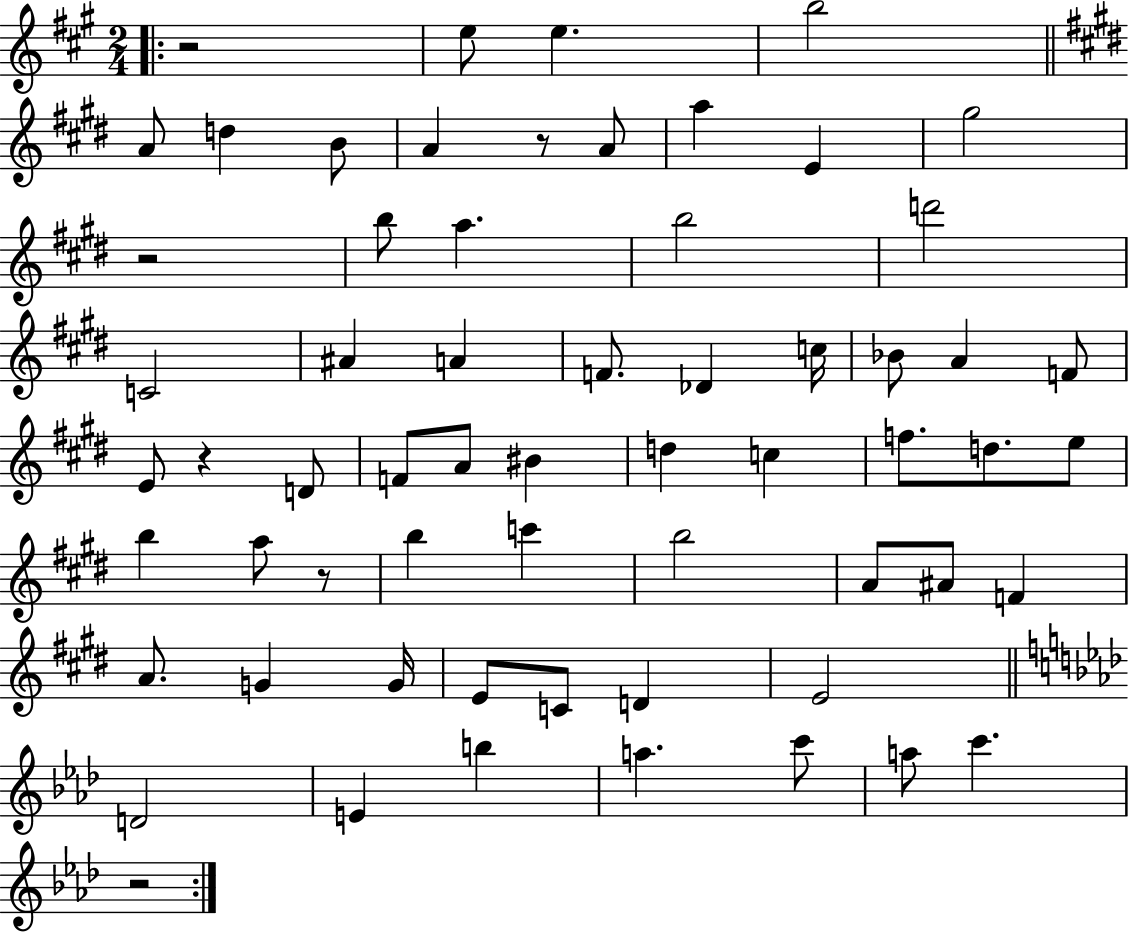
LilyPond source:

{
  \clef treble
  \numericTimeSignature
  \time 2/4
  \key a \major
  \repeat volta 2 { \bar ".|:" r2 | e''8 e''4. | b''2 | \bar "||" \break \key e \major a'8 d''4 b'8 | a'4 r8 a'8 | a''4 e'4 | gis''2 | \break r2 | b''8 a''4. | b''2 | d'''2 | \break c'2 | ais'4 a'4 | f'8. des'4 c''16 | bes'8 a'4 f'8 | \break e'8 r4 d'8 | f'8 a'8 bis'4 | d''4 c''4 | f''8. d''8. e''8 | \break b''4 a''8 r8 | b''4 c'''4 | b''2 | a'8 ais'8 f'4 | \break a'8. g'4 g'16 | e'8 c'8 d'4 | e'2 | \bar "||" \break \key f \minor d'2 | e'4 b''4 | a''4. c'''8 | a''8 c'''4. | \break r2 | }
}